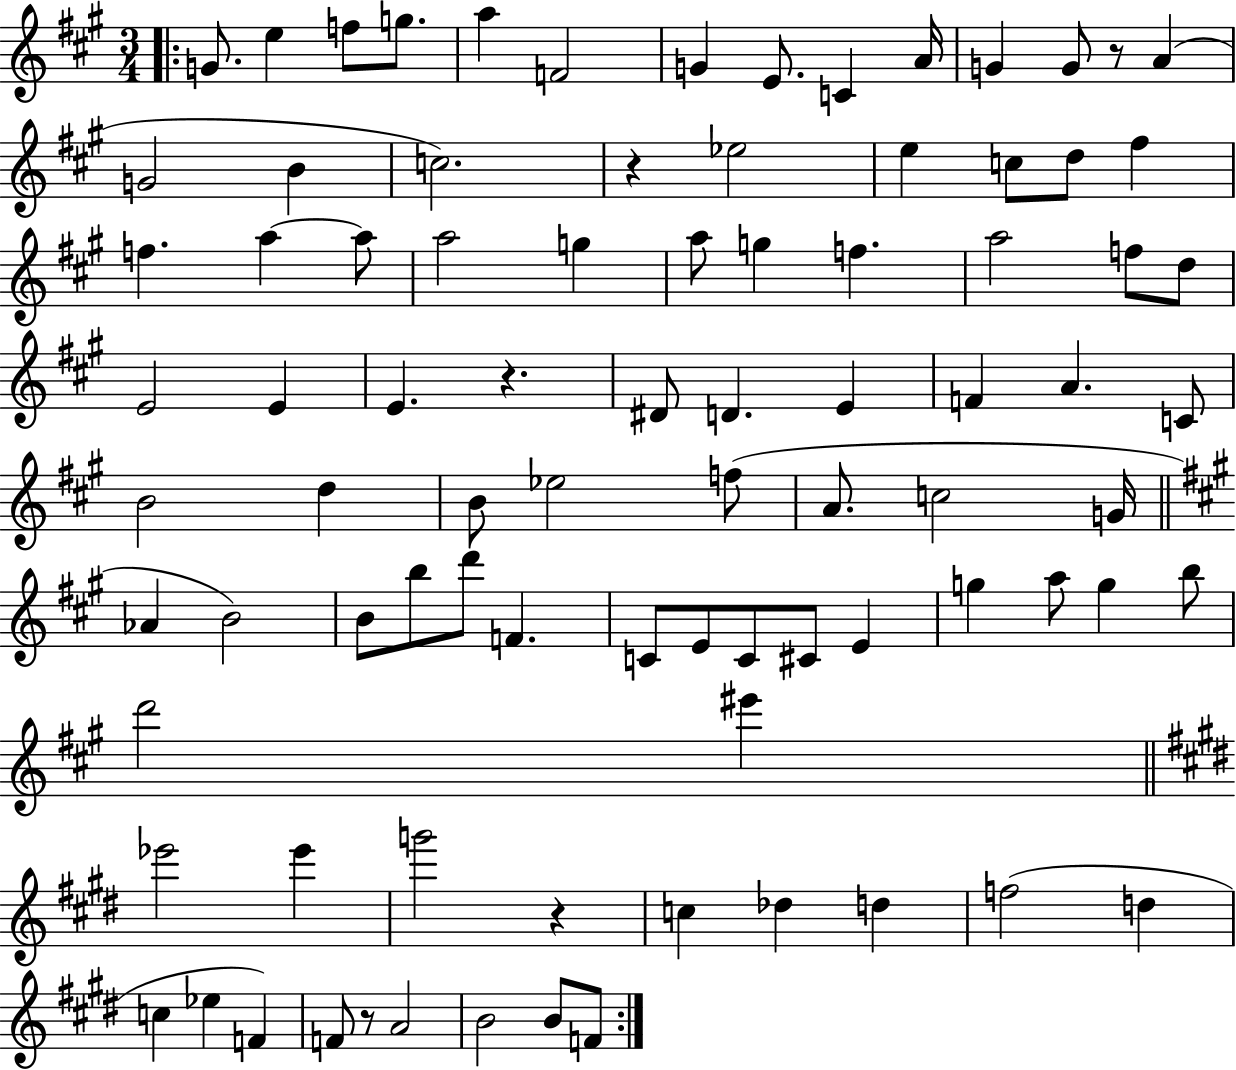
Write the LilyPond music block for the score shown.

{
  \clef treble
  \numericTimeSignature
  \time 3/4
  \key a \major
  \repeat volta 2 { \bar ".|:" g'8. e''4 f''8 g''8. | a''4 f'2 | g'4 e'8. c'4 a'16 | g'4 g'8 r8 a'4( | \break g'2 b'4 | c''2.) | r4 ees''2 | e''4 c''8 d''8 fis''4 | \break f''4. a''4~ a''8 | a''2 g''4 | a''8 g''4 f''4. | a''2 f''8 d''8 | \break e'2 e'4 | e'4. r4. | dis'8 d'4. e'4 | f'4 a'4. c'8 | \break b'2 d''4 | b'8 ees''2 f''8( | a'8. c''2 g'16 | \bar "||" \break \key a \major aes'4 b'2) | b'8 b''8 d'''8 f'4. | c'8 e'8 c'8 cis'8 e'4 | g''4 a''8 g''4 b''8 | \break d'''2 eis'''4 | \bar "||" \break \key e \major ees'''2 ees'''4 | g'''2 r4 | c''4 des''4 d''4 | f''2( d''4 | \break c''4 ees''4 f'4) | f'8 r8 a'2 | b'2 b'8 f'8 | }
}